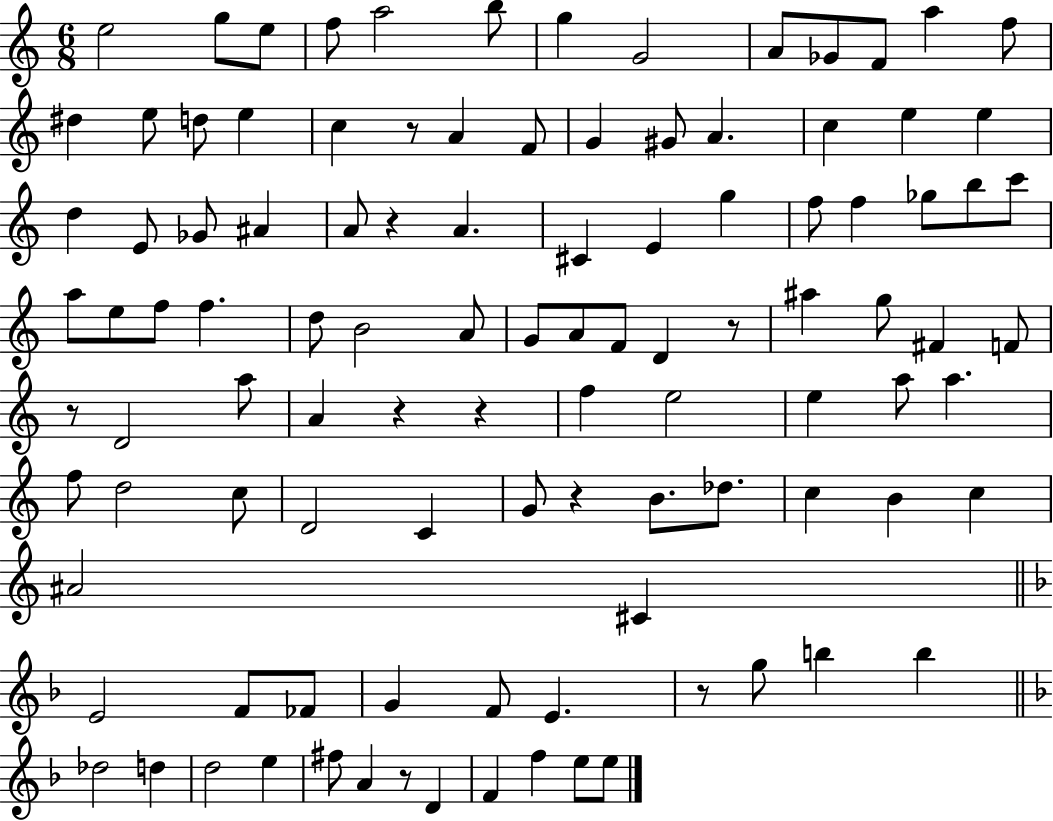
E5/h G5/e E5/e F5/e A5/h B5/e G5/q G4/h A4/e Gb4/e F4/e A5/q F5/e D#5/q E5/e D5/e E5/q C5/q R/e A4/q F4/e G4/q G#4/e A4/q. C5/q E5/q E5/q D5/q E4/e Gb4/e A#4/q A4/e R/q A4/q. C#4/q E4/q G5/q F5/e F5/q Gb5/e B5/e C6/e A5/e E5/e F5/e F5/q. D5/e B4/h A4/e G4/e A4/e F4/e D4/q R/e A#5/q G5/e F#4/q F4/e R/e D4/h A5/e A4/q R/q R/q F5/q E5/h E5/q A5/e A5/q. F5/e D5/h C5/e D4/h C4/q G4/e R/q B4/e. Db5/e. C5/q B4/q C5/q A#4/h C#4/q E4/h F4/e Fb4/e G4/q F4/e E4/q. R/e G5/e B5/q B5/q Db5/h D5/q D5/h E5/q F#5/e A4/q R/e D4/q F4/q F5/q E5/e E5/e